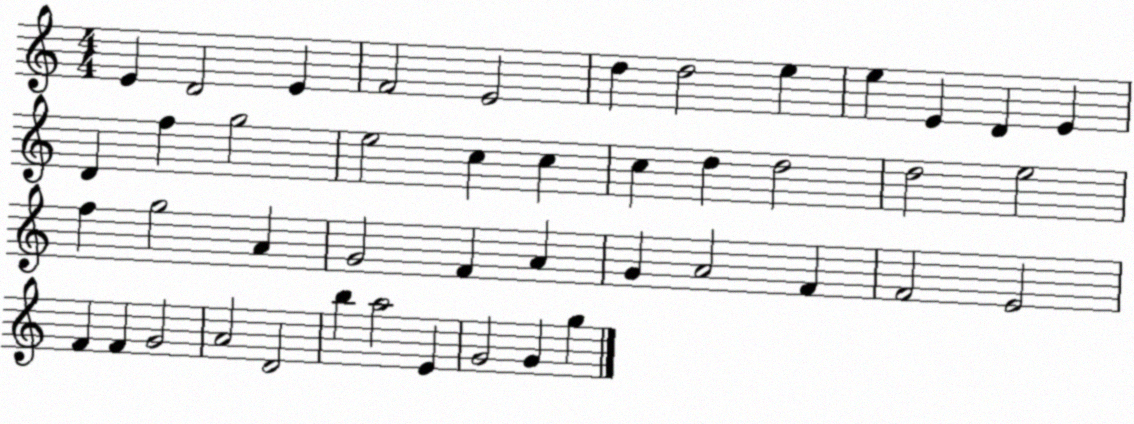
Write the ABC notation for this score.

X:1
T:
M:4/4
L:1/8
K:C
E2 D4 E2 | F4 E4 | d2 d4 e2 | e2 E2 D2 E2 |
D2 f2 g4 | e4 c2 c2 | c2 d2 d4 | d4 e4 |
f2 g4 A2 | G4 F2 A2 | G2 A4 F2 | F4 E4 |
F2 F2 G4 | A4 D4 | b2 a4 E2 | G4 G2 g2 |]